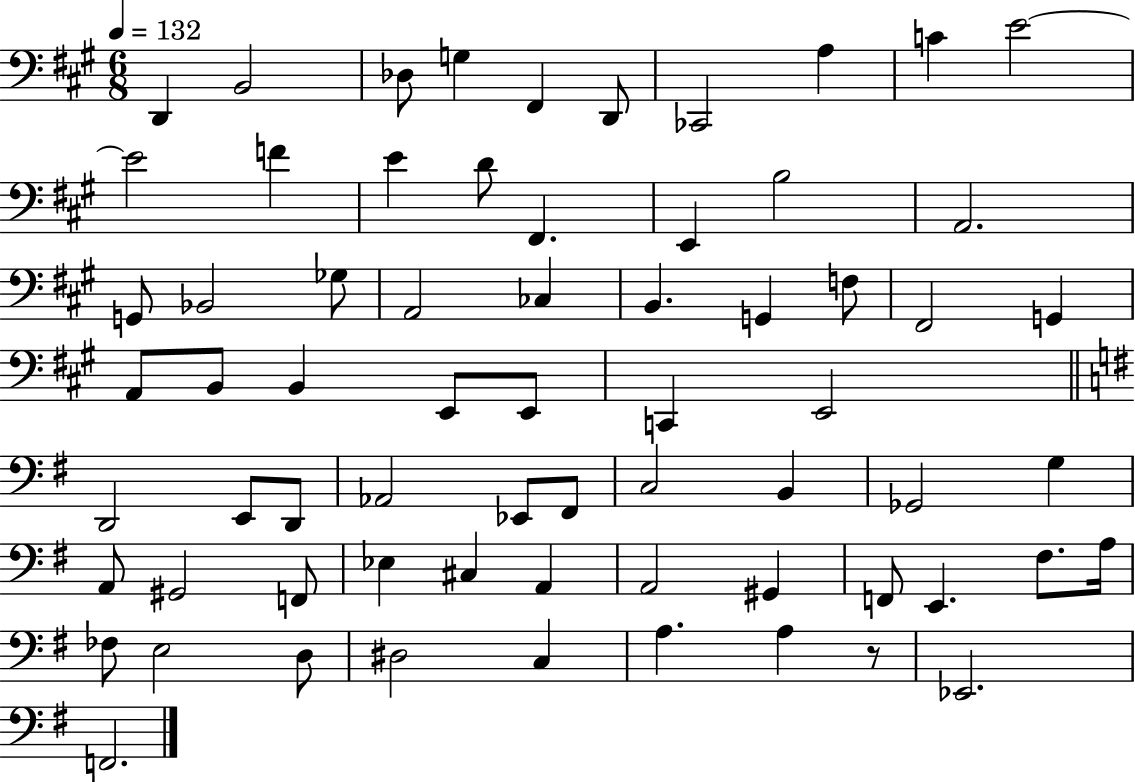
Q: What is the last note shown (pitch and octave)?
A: F2